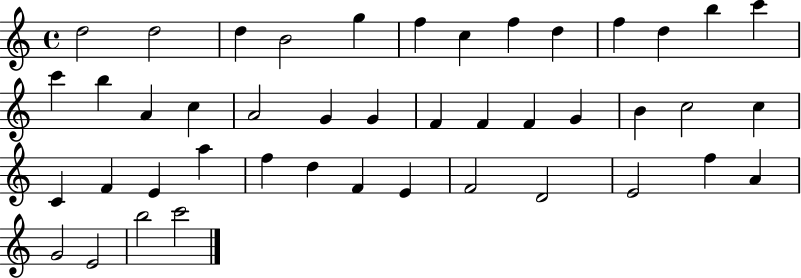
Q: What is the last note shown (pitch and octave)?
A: C6